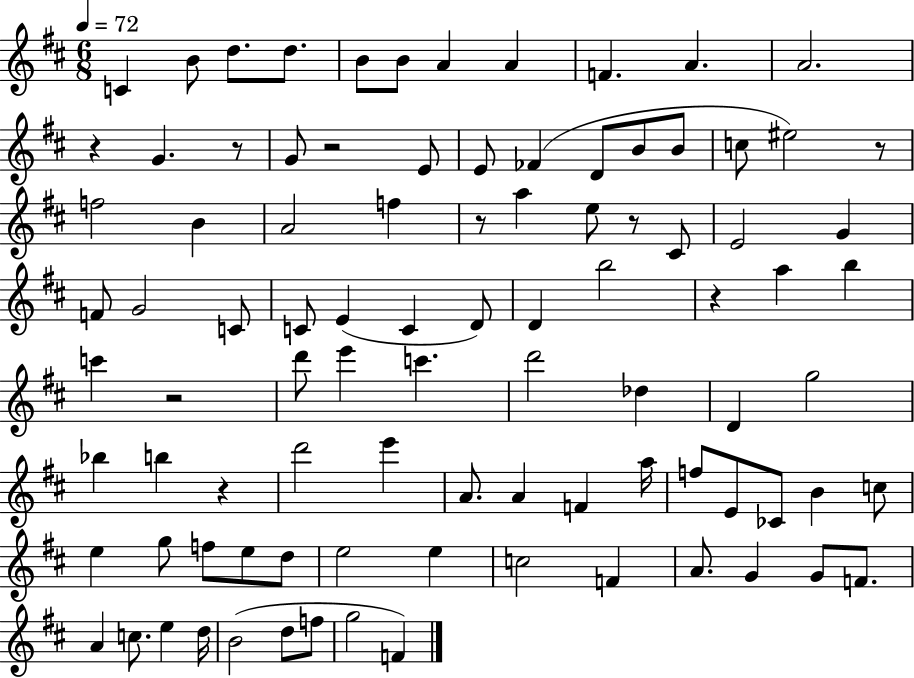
C4/q B4/e D5/e. D5/e. B4/e B4/e A4/q A4/q F4/q. A4/q. A4/h. R/q G4/q. R/e G4/e R/h E4/e E4/e Fb4/q D4/e B4/e B4/e C5/e E#5/h R/e F5/h B4/q A4/h F5/q R/e A5/q E5/e R/e C#4/e E4/h G4/q F4/e G4/h C4/e C4/e E4/q C4/q D4/e D4/q B5/h R/q A5/q B5/q C6/q R/h D6/e E6/q C6/q. D6/h Db5/q D4/q G5/h Bb5/q B5/q R/q D6/h E6/q A4/e. A4/q F4/q A5/s F5/e E4/e Cb4/e B4/q C5/e E5/q G5/e F5/e E5/e D5/e E5/h E5/q C5/h F4/q A4/e. G4/q G4/e F4/e. A4/q C5/e. E5/q D5/s B4/h D5/e F5/e G5/h F4/q